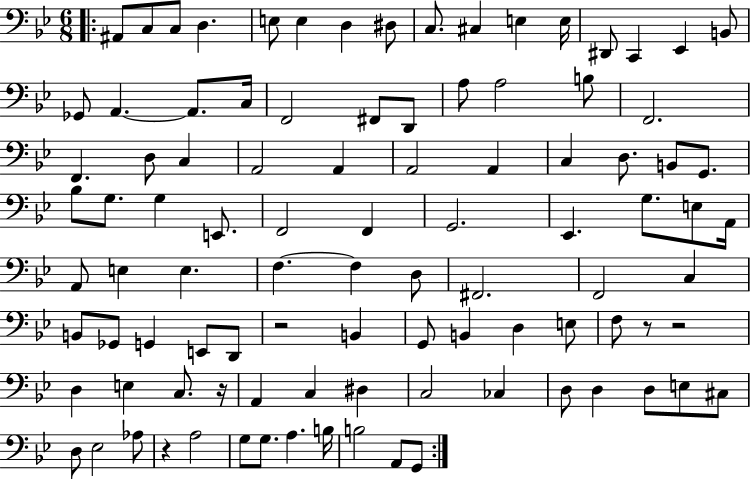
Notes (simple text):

A#2/e C3/e C3/e D3/q. E3/e E3/q D3/q D#3/e C3/e. C#3/q E3/q E3/s D#2/e C2/q Eb2/q B2/e Gb2/e A2/q. A2/e. C3/s F2/h F#2/e D2/e A3/e A3/h B3/e F2/h. F2/q. D3/e C3/q A2/h A2/q A2/h A2/q C3/q D3/e. B2/e G2/e. Bb3/e G3/e. G3/q E2/e. F2/h F2/q G2/h. Eb2/q. G3/e. E3/e A2/s A2/e E3/q E3/q. F3/q. F3/q D3/e F#2/h. F2/h C3/q B2/e Gb2/e G2/q E2/e D2/e R/h B2/q G2/e B2/q D3/q E3/e F3/e R/e R/h D3/q E3/q C3/e. R/s A2/q C3/q D#3/q C3/h Cb3/q D3/e D3/q D3/e E3/e C#3/e D3/e Eb3/h Ab3/e R/q A3/h G3/e G3/e. A3/q. B3/s B3/h A2/e G2/e